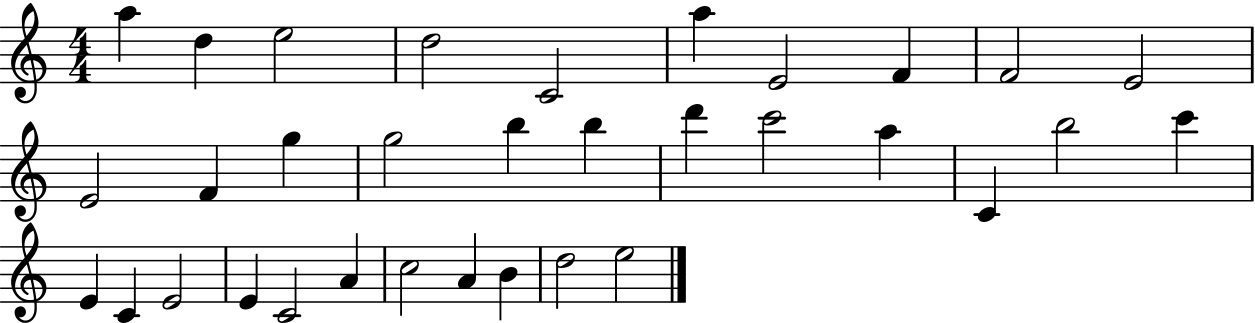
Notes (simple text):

A5/q D5/q E5/h D5/h C4/h A5/q E4/h F4/q F4/h E4/h E4/h F4/q G5/q G5/h B5/q B5/q D6/q C6/h A5/q C4/q B5/h C6/q E4/q C4/q E4/h E4/q C4/h A4/q C5/h A4/q B4/q D5/h E5/h